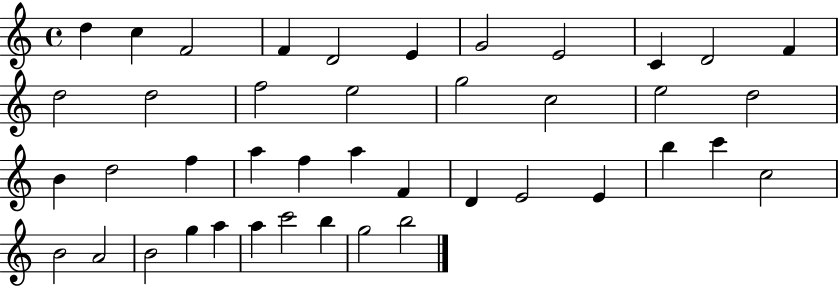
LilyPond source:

{
  \clef treble
  \time 4/4
  \defaultTimeSignature
  \key c \major
  d''4 c''4 f'2 | f'4 d'2 e'4 | g'2 e'2 | c'4 d'2 f'4 | \break d''2 d''2 | f''2 e''2 | g''2 c''2 | e''2 d''2 | \break b'4 d''2 f''4 | a''4 f''4 a''4 f'4 | d'4 e'2 e'4 | b''4 c'''4 c''2 | \break b'2 a'2 | b'2 g''4 a''4 | a''4 c'''2 b''4 | g''2 b''2 | \break \bar "|."
}